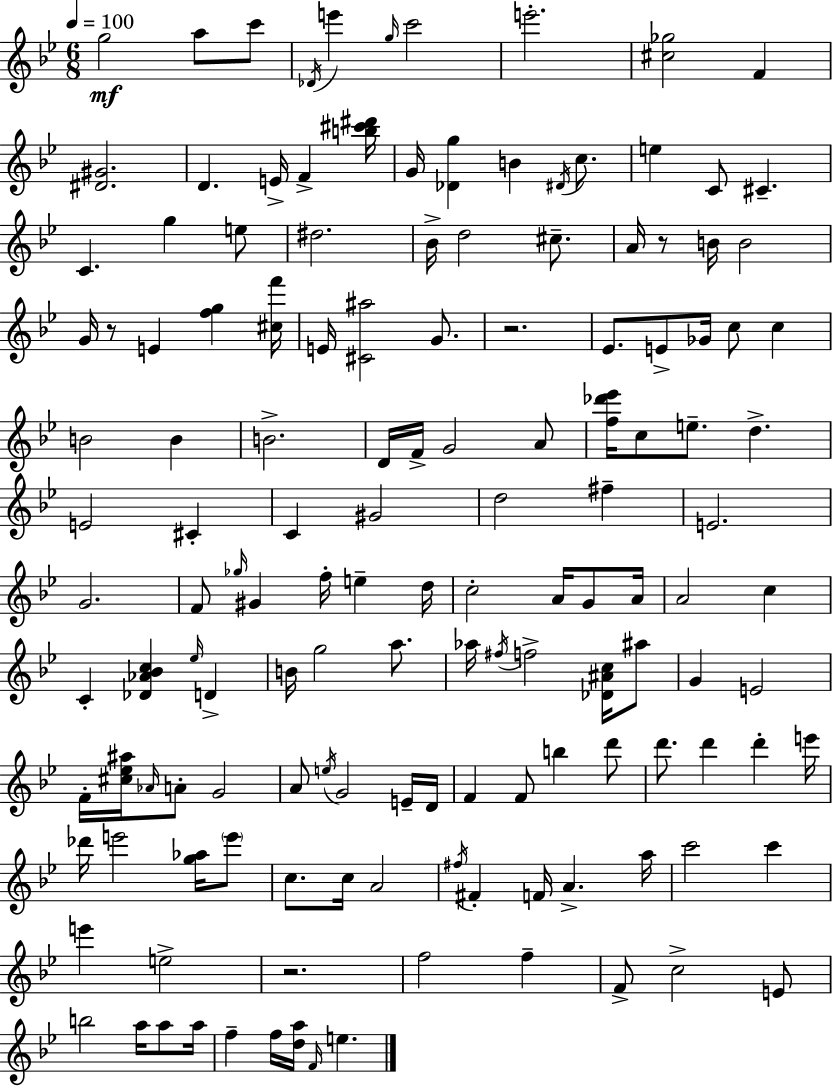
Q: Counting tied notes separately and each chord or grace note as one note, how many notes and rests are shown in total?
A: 142